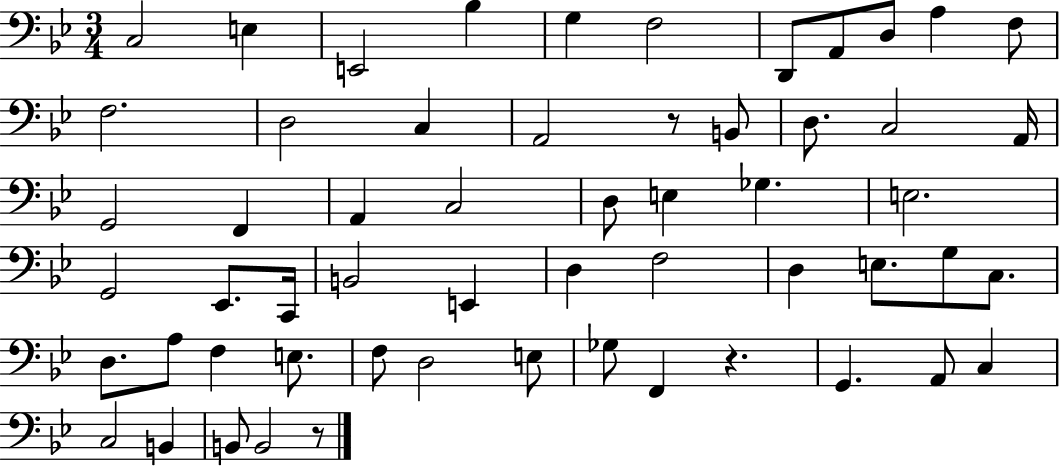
C3/h E3/q E2/h Bb3/q G3/q F3/h D2/e A2/e D3/e A3/q F3/e F3/h. D3/h C3/q A2/h R/e B2/e D3/e. C3/h A2/s G2/h F2/q A2/q C3/h D3/e E3/q Gb3/q. E3/h. G2/h Eb2/e. C2/s B2/h E2/q D3/q F3/h D3/q E3/e. G3/e C3/e. D3/e. A3/e F3/q E3/e. F3/e D3/h E3/e Gb3/e F2/q R/q. G2/q. A2/e C3/q C3/h B2/q B2/e B2/h R/e